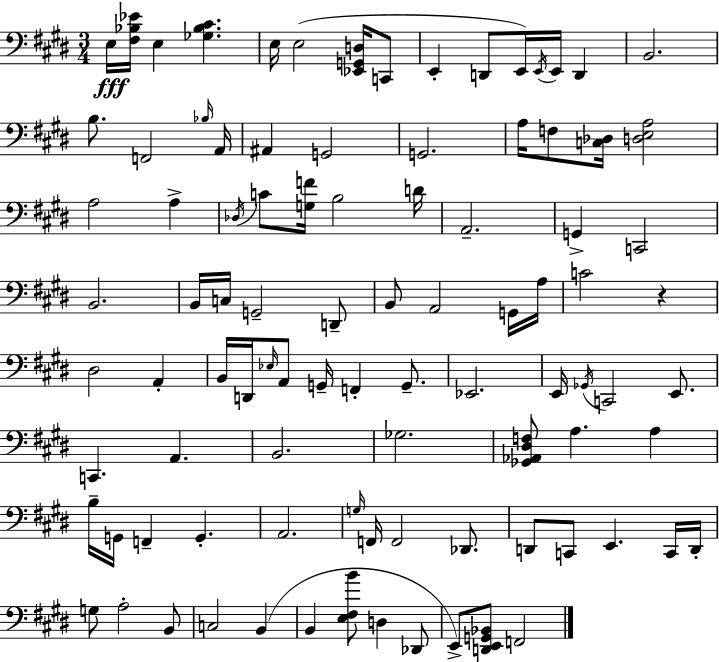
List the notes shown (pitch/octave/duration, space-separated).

E3/s [F#3,Bb3,Eb4]/s E3/q [Gb3,Bb3,C#4]/q. E3/s E3/h [Eb2,G2,D3]/s C2/e E2/q D2/e E2/s {E2/s} E2/s D2/q B2/h. B3/e. F2/h {Bb3/s} A2/s A#2/q G2/h G2/h. A3/s F3/e [C3,Db3]/s [D3,E3,A3]/h A3/h A3/q {Db3/s} C4/e [G3,F4]/s B3/h D4/s A2/h. G2/q C2/h B2/h. B2/s C3/s G2/h D2/e B2/e A2/h G2/s A3/s C4/h R/q D#3/h A2/q B2/s D2/s {Eb3/s} A2/e G2/s F2/q G2/e. Eb2/h. E2/s {Gb2/s} C2/h E2/e. C2/q. A2/q. B2/h. Gb3/h. [Gb2,Ab2,D#3,F3]/e A3/q. A3/q B3/s G2/s F2/q G2/q. A2/h. {G3/s} F2/s F2/h Db2/e. D2/e C2/e E2/q. C2/s D2/s G3/e A3/h B2/e C3/h B2/q B2/q [E3,F#3,B4]/e D3/q Db2/e E2/e [D2,E2,G2,Bb2]/e F2/h